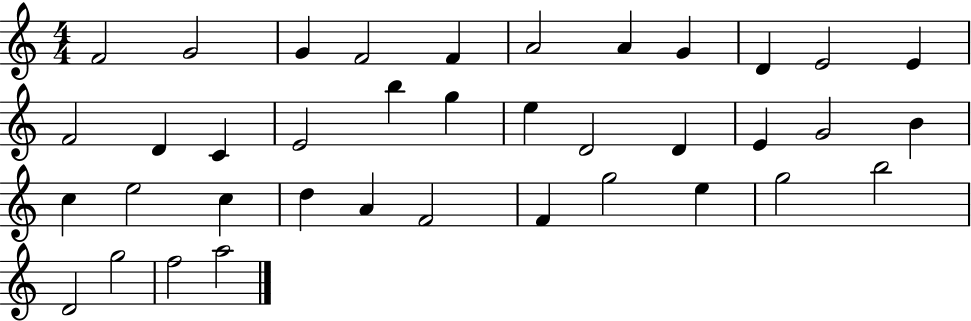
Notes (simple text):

F4/h G4/h G4/q F4/h F4/q A4/h A4/q G4/q D4/q E4/h E4/q F4/h D4/q C4/q E4/h B5/q G5/q E5/q D4/h D4/q E4/q G4/h B4/q C5/q E5/h C5/q D5/q A4/q F4/h F4/q G5/h E5/q G5/h B5/h D4/h G5/h F5/h A5/h